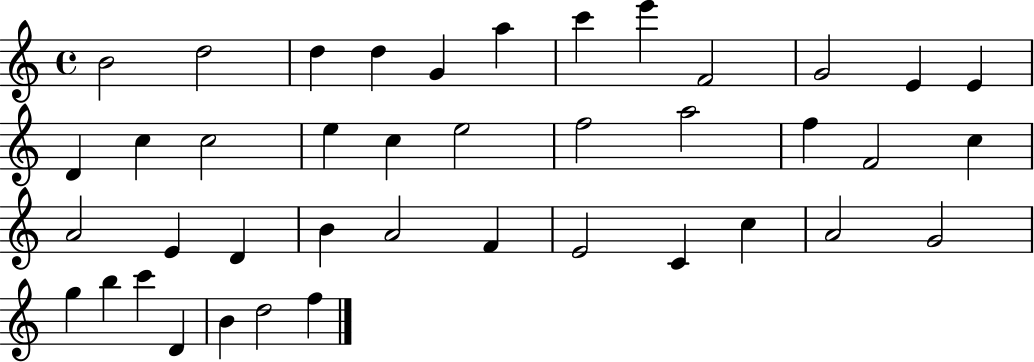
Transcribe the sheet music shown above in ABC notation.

X:1
T:
M:C
L:1/8
K:C
B4 d4 | d2 d2 G2 a2 | c'2 e'2 F4 | G4 E2 E2 |
D2 c2 c4 | e2 c2 e4 | f4 a4 | f2 F4 c2 |
A4 E2 D2 | B2 A4 F2 | E4 C2 c2 | A4 G4 |
g2 b2 c'2 D2 | B2 d4 f2 |]